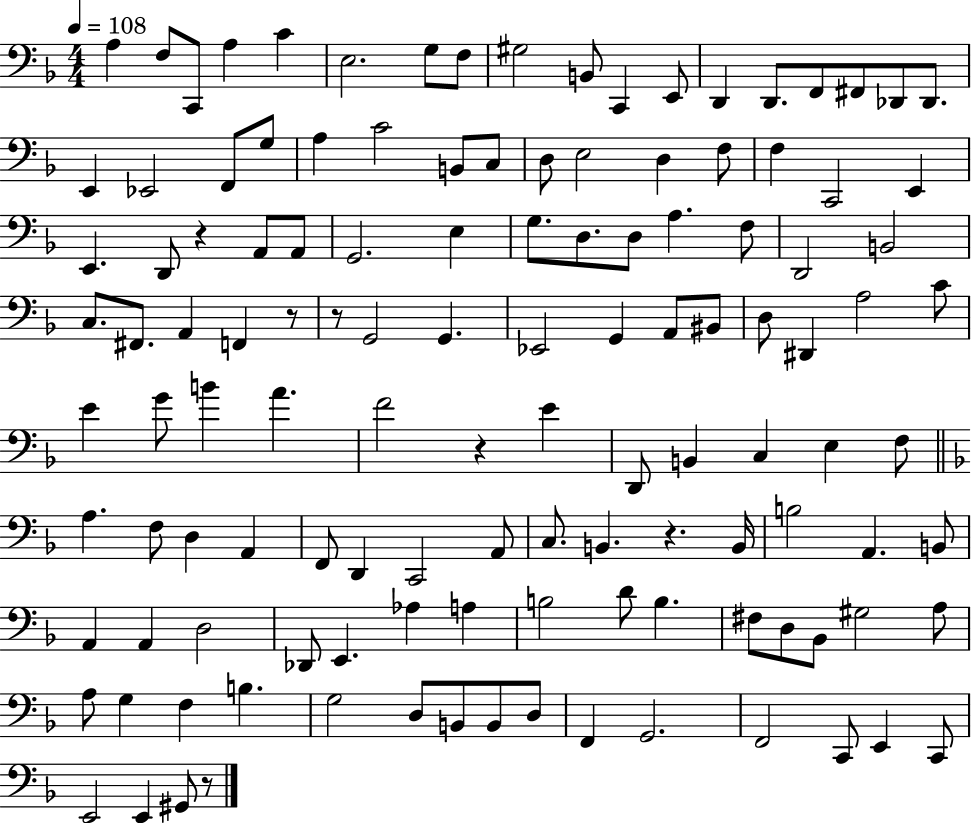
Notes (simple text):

A3/q F3/e C2/e A3/q C4/q E3/h. G3/e F3/e G#3/h B2/e C2/q E2/e D2/q D2/e. F2/e F#2/e Db2/e Db2/e. E2/q Eb2/h F2/e G3/e A3/q C4/h B2/e C3/e D3/e E3/h D3/q F3/e F3/q C2/h E2/q E2/q. D2/e R/q A2/e A2/e G2/h. E3/q G3/e. D3/e. D3/e A3/q. F3/e D2/h B2/h C3/e. F#2/e. A2/q F2/q R/e R/e G2/h G2/q. Eb2/h G2/q A2/e B#2/e D3/e D#2/q A3/h C4/e E4/q G4/e B4/q A4/q. F4/h R/q E4/q D2/e B2/q C3/q E3/q F3/e A3/q. F3/e D3/q A2/q F2/e D2/q C2/h A2/e C3/e. B2/q. R/q. B2/s B3/h A2/q. B2/e A2/q A2/q D3/h Db2/e E2/q. Ab3/q A3/q B3/h D4/e B3/q. F#3/e D3/e Bb2/e G#3/h A3/e A3/e G3/q F3/q B3/q. G3/h D3/e B2/e B2/e D3/e F2/q G2/h. F2/h C2/e E2/q C2/e E2/h E2/q G#2/e R/e